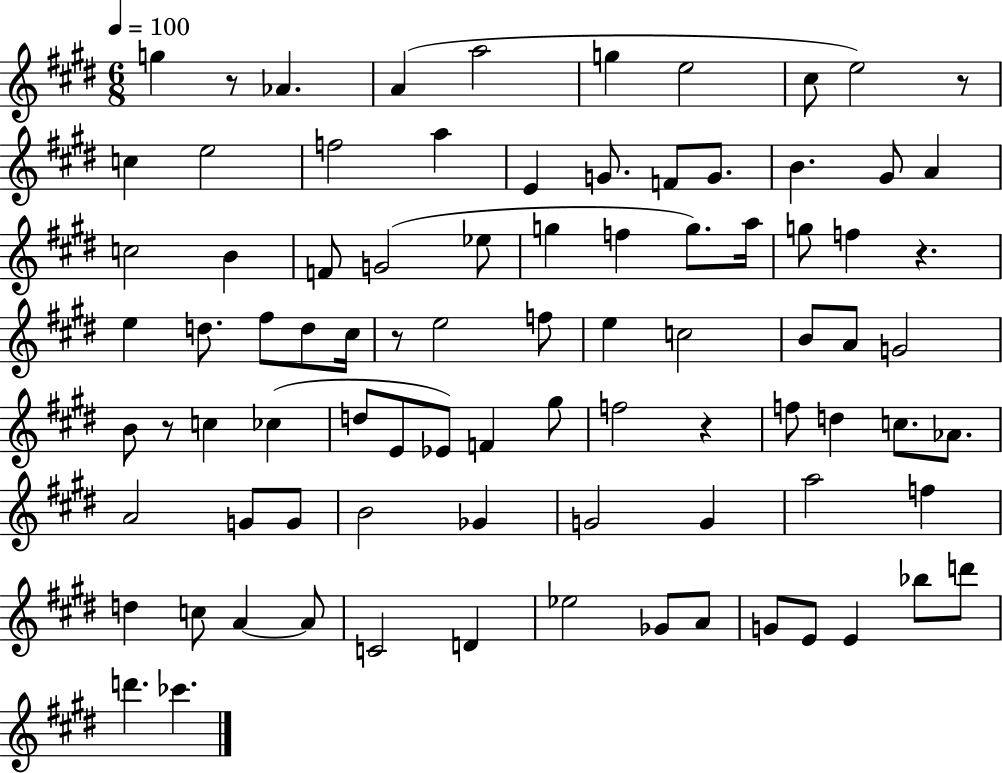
{
  \clef treble
  \numericTimeSignature
  \time 6/8
  \key e \major
  \tempo 4 = 100
  g''4 r8 aes'4. | a'4( a''2 | g''4 e''2 | cis''8 e''2) r8 | \break c''4 e''2 | f''2 a''4 | e'4 g'8. f'8 g'8. | b'4. gis'8 a'4 | \break c''2 b'4 | f'8 g'2( ees''8 | g''4 f''4 g''8.) a''16 | g''8 f''4 r4. | \break e''4 d''8. fis''8 d''8 cis''16 | r8 e''2 f''8 | e''4 c''2 | b'8 a'8 g'2 | \break b'8 r8 c''4 ces''4( | d''8 e'8 ees'8) f'4 gis''8 | f''2 r4 | f''8 d''4 c''8. aes'8. | \break a'2 g'8 g'8 | b'2 ges'4 | g'2 g'4 | a''2 f''4 | \break d''4 c''8 a'4~ a'8 | c'2 d'4 | ees''2 ges'8 a'8 | g'8 e'8 e'4 bes''8 d'''8 | \break d'''4. ces'''4. | \bar "|."
}